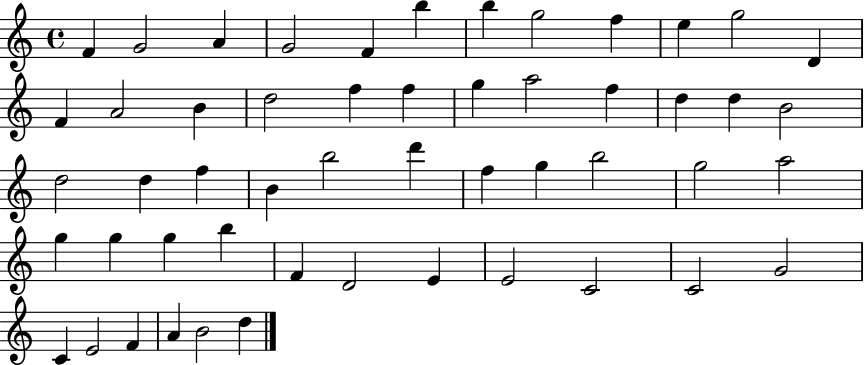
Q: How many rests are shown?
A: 0